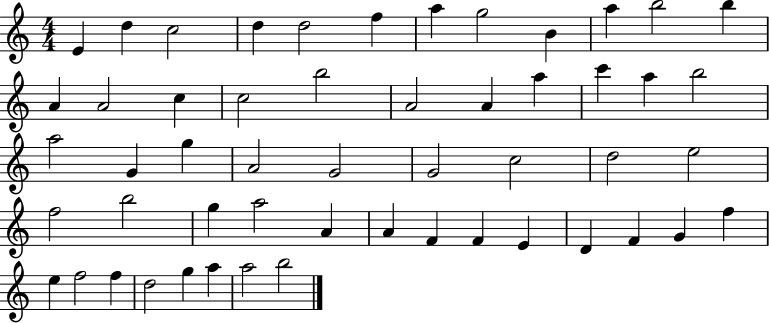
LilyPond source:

{
  \clef treble
  \numericTimeSignature
  \time 4/4
  \key c \major
  e'4 d''4 c''2 | d''4 d''2 f''4 | a''4 g''2 b'4 | a''4 b''2 b''4 | \break a'4 a'2 c''4 | c''2 b''2 | a'2 a'4 a''4 | c'''4 a''4 b''2 | \break a''2 g'4 g''4 | a'2 g'2 | g'2 c''2 | d''2 e''2 | \break f''2 b''2 | g''4 a''2 a'4 | a'4 f'4 f'4 e'4 | d'4 f'4 g'4 f''4 | \break e''4 f''2 f''4 | d''2 g''4 a''4 | a''2 b''2 | \bar "|."
}